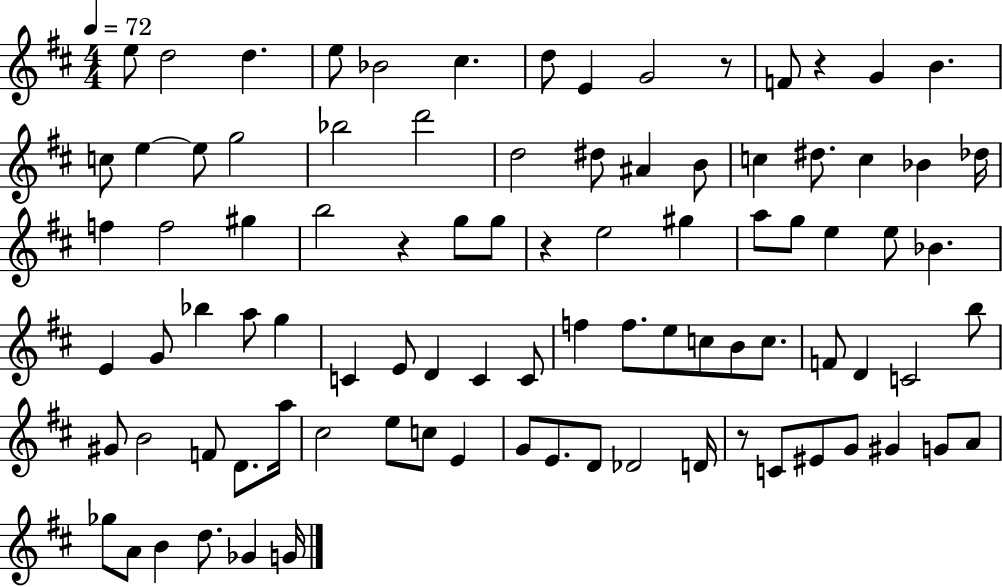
E5/e D5/h D5/q. E5/e Bb4/h C#5/q. D5/e E4/q G4/h R/e F4/e R/q G4/q B4/q. C5/e E5/q E5/e G5/h Bb5/h D6/h D5/h D#5/e A#4/q B4/e C5/q D#5/e. C5/q Bb4/q Db5/s F5/q F5/h G#5/q B5/h R/q G5/e G5/e R/q E5/h G#5/q A5/e G5/e E5/q E5/e Bb4/q. E4/q G4/e Bb5/q A5/e G5/q C4/q E4/e D4/q C4/q C4/e F5/q F5/e. E5/e C5/e B4/e C5/e. F4/e D4/q C4/h B5/e G#4/e B4/h F4/e D4/e. A5/s C#5/h E5/e C5/e E4/q G4/e E4/e. D4/e Db4/h D4/s R/e C4/e E#4/e G4/e G#4/q G4/e A4/e Gb5/e A4/e B4/q D5/e. Gb4/q G4/s